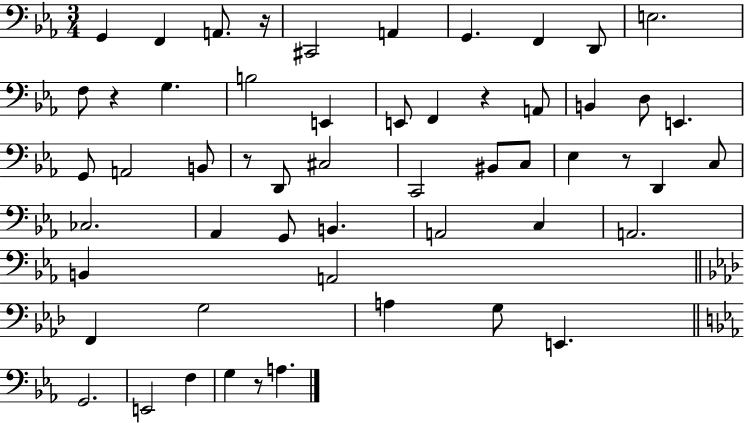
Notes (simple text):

G2/q F2/q A2/e. R/s C#2/h A2/q G2/q. F2/q D2/e E3/h. F3/e R/q G3/q. B3/h E2/q E2/e F2/q R/q A2/e B2/q D3/e E2/q. G2/e A2/h B2/e R/e D2/e C#3/h C2/h B#2/e C3/e Eb3/q R/e D2/q C3/e Cb3/h. Ab2/q G2/e B2/q. A2/h C3/q A2/h. B2/q A2/h F2/q G3/h A3/q G3/e E2/q. G2/h. E2/h F3/q G3/q R/e A3/q.